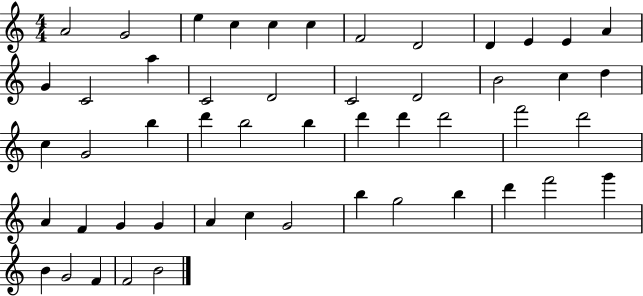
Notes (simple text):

A4/h G4/h E5/q C5/q C5/q C5/q F4/h D4/h D4/q E4/q E4/q A4/q G4/q C4/h A5/q C4/h D4/h C4/h D4/h B4/h C5/q D5/q C5/q G4/h B5/q D6/q B5/h B5/q D6/q D6/q D6/h F6/h D6/h A4/q F4/q G4/q G4/q A4/q C5/q G4/h B5/q G5/h B5/q D6/q F6/h G6/q B4/q G4/h F4/q F4/h B4/h